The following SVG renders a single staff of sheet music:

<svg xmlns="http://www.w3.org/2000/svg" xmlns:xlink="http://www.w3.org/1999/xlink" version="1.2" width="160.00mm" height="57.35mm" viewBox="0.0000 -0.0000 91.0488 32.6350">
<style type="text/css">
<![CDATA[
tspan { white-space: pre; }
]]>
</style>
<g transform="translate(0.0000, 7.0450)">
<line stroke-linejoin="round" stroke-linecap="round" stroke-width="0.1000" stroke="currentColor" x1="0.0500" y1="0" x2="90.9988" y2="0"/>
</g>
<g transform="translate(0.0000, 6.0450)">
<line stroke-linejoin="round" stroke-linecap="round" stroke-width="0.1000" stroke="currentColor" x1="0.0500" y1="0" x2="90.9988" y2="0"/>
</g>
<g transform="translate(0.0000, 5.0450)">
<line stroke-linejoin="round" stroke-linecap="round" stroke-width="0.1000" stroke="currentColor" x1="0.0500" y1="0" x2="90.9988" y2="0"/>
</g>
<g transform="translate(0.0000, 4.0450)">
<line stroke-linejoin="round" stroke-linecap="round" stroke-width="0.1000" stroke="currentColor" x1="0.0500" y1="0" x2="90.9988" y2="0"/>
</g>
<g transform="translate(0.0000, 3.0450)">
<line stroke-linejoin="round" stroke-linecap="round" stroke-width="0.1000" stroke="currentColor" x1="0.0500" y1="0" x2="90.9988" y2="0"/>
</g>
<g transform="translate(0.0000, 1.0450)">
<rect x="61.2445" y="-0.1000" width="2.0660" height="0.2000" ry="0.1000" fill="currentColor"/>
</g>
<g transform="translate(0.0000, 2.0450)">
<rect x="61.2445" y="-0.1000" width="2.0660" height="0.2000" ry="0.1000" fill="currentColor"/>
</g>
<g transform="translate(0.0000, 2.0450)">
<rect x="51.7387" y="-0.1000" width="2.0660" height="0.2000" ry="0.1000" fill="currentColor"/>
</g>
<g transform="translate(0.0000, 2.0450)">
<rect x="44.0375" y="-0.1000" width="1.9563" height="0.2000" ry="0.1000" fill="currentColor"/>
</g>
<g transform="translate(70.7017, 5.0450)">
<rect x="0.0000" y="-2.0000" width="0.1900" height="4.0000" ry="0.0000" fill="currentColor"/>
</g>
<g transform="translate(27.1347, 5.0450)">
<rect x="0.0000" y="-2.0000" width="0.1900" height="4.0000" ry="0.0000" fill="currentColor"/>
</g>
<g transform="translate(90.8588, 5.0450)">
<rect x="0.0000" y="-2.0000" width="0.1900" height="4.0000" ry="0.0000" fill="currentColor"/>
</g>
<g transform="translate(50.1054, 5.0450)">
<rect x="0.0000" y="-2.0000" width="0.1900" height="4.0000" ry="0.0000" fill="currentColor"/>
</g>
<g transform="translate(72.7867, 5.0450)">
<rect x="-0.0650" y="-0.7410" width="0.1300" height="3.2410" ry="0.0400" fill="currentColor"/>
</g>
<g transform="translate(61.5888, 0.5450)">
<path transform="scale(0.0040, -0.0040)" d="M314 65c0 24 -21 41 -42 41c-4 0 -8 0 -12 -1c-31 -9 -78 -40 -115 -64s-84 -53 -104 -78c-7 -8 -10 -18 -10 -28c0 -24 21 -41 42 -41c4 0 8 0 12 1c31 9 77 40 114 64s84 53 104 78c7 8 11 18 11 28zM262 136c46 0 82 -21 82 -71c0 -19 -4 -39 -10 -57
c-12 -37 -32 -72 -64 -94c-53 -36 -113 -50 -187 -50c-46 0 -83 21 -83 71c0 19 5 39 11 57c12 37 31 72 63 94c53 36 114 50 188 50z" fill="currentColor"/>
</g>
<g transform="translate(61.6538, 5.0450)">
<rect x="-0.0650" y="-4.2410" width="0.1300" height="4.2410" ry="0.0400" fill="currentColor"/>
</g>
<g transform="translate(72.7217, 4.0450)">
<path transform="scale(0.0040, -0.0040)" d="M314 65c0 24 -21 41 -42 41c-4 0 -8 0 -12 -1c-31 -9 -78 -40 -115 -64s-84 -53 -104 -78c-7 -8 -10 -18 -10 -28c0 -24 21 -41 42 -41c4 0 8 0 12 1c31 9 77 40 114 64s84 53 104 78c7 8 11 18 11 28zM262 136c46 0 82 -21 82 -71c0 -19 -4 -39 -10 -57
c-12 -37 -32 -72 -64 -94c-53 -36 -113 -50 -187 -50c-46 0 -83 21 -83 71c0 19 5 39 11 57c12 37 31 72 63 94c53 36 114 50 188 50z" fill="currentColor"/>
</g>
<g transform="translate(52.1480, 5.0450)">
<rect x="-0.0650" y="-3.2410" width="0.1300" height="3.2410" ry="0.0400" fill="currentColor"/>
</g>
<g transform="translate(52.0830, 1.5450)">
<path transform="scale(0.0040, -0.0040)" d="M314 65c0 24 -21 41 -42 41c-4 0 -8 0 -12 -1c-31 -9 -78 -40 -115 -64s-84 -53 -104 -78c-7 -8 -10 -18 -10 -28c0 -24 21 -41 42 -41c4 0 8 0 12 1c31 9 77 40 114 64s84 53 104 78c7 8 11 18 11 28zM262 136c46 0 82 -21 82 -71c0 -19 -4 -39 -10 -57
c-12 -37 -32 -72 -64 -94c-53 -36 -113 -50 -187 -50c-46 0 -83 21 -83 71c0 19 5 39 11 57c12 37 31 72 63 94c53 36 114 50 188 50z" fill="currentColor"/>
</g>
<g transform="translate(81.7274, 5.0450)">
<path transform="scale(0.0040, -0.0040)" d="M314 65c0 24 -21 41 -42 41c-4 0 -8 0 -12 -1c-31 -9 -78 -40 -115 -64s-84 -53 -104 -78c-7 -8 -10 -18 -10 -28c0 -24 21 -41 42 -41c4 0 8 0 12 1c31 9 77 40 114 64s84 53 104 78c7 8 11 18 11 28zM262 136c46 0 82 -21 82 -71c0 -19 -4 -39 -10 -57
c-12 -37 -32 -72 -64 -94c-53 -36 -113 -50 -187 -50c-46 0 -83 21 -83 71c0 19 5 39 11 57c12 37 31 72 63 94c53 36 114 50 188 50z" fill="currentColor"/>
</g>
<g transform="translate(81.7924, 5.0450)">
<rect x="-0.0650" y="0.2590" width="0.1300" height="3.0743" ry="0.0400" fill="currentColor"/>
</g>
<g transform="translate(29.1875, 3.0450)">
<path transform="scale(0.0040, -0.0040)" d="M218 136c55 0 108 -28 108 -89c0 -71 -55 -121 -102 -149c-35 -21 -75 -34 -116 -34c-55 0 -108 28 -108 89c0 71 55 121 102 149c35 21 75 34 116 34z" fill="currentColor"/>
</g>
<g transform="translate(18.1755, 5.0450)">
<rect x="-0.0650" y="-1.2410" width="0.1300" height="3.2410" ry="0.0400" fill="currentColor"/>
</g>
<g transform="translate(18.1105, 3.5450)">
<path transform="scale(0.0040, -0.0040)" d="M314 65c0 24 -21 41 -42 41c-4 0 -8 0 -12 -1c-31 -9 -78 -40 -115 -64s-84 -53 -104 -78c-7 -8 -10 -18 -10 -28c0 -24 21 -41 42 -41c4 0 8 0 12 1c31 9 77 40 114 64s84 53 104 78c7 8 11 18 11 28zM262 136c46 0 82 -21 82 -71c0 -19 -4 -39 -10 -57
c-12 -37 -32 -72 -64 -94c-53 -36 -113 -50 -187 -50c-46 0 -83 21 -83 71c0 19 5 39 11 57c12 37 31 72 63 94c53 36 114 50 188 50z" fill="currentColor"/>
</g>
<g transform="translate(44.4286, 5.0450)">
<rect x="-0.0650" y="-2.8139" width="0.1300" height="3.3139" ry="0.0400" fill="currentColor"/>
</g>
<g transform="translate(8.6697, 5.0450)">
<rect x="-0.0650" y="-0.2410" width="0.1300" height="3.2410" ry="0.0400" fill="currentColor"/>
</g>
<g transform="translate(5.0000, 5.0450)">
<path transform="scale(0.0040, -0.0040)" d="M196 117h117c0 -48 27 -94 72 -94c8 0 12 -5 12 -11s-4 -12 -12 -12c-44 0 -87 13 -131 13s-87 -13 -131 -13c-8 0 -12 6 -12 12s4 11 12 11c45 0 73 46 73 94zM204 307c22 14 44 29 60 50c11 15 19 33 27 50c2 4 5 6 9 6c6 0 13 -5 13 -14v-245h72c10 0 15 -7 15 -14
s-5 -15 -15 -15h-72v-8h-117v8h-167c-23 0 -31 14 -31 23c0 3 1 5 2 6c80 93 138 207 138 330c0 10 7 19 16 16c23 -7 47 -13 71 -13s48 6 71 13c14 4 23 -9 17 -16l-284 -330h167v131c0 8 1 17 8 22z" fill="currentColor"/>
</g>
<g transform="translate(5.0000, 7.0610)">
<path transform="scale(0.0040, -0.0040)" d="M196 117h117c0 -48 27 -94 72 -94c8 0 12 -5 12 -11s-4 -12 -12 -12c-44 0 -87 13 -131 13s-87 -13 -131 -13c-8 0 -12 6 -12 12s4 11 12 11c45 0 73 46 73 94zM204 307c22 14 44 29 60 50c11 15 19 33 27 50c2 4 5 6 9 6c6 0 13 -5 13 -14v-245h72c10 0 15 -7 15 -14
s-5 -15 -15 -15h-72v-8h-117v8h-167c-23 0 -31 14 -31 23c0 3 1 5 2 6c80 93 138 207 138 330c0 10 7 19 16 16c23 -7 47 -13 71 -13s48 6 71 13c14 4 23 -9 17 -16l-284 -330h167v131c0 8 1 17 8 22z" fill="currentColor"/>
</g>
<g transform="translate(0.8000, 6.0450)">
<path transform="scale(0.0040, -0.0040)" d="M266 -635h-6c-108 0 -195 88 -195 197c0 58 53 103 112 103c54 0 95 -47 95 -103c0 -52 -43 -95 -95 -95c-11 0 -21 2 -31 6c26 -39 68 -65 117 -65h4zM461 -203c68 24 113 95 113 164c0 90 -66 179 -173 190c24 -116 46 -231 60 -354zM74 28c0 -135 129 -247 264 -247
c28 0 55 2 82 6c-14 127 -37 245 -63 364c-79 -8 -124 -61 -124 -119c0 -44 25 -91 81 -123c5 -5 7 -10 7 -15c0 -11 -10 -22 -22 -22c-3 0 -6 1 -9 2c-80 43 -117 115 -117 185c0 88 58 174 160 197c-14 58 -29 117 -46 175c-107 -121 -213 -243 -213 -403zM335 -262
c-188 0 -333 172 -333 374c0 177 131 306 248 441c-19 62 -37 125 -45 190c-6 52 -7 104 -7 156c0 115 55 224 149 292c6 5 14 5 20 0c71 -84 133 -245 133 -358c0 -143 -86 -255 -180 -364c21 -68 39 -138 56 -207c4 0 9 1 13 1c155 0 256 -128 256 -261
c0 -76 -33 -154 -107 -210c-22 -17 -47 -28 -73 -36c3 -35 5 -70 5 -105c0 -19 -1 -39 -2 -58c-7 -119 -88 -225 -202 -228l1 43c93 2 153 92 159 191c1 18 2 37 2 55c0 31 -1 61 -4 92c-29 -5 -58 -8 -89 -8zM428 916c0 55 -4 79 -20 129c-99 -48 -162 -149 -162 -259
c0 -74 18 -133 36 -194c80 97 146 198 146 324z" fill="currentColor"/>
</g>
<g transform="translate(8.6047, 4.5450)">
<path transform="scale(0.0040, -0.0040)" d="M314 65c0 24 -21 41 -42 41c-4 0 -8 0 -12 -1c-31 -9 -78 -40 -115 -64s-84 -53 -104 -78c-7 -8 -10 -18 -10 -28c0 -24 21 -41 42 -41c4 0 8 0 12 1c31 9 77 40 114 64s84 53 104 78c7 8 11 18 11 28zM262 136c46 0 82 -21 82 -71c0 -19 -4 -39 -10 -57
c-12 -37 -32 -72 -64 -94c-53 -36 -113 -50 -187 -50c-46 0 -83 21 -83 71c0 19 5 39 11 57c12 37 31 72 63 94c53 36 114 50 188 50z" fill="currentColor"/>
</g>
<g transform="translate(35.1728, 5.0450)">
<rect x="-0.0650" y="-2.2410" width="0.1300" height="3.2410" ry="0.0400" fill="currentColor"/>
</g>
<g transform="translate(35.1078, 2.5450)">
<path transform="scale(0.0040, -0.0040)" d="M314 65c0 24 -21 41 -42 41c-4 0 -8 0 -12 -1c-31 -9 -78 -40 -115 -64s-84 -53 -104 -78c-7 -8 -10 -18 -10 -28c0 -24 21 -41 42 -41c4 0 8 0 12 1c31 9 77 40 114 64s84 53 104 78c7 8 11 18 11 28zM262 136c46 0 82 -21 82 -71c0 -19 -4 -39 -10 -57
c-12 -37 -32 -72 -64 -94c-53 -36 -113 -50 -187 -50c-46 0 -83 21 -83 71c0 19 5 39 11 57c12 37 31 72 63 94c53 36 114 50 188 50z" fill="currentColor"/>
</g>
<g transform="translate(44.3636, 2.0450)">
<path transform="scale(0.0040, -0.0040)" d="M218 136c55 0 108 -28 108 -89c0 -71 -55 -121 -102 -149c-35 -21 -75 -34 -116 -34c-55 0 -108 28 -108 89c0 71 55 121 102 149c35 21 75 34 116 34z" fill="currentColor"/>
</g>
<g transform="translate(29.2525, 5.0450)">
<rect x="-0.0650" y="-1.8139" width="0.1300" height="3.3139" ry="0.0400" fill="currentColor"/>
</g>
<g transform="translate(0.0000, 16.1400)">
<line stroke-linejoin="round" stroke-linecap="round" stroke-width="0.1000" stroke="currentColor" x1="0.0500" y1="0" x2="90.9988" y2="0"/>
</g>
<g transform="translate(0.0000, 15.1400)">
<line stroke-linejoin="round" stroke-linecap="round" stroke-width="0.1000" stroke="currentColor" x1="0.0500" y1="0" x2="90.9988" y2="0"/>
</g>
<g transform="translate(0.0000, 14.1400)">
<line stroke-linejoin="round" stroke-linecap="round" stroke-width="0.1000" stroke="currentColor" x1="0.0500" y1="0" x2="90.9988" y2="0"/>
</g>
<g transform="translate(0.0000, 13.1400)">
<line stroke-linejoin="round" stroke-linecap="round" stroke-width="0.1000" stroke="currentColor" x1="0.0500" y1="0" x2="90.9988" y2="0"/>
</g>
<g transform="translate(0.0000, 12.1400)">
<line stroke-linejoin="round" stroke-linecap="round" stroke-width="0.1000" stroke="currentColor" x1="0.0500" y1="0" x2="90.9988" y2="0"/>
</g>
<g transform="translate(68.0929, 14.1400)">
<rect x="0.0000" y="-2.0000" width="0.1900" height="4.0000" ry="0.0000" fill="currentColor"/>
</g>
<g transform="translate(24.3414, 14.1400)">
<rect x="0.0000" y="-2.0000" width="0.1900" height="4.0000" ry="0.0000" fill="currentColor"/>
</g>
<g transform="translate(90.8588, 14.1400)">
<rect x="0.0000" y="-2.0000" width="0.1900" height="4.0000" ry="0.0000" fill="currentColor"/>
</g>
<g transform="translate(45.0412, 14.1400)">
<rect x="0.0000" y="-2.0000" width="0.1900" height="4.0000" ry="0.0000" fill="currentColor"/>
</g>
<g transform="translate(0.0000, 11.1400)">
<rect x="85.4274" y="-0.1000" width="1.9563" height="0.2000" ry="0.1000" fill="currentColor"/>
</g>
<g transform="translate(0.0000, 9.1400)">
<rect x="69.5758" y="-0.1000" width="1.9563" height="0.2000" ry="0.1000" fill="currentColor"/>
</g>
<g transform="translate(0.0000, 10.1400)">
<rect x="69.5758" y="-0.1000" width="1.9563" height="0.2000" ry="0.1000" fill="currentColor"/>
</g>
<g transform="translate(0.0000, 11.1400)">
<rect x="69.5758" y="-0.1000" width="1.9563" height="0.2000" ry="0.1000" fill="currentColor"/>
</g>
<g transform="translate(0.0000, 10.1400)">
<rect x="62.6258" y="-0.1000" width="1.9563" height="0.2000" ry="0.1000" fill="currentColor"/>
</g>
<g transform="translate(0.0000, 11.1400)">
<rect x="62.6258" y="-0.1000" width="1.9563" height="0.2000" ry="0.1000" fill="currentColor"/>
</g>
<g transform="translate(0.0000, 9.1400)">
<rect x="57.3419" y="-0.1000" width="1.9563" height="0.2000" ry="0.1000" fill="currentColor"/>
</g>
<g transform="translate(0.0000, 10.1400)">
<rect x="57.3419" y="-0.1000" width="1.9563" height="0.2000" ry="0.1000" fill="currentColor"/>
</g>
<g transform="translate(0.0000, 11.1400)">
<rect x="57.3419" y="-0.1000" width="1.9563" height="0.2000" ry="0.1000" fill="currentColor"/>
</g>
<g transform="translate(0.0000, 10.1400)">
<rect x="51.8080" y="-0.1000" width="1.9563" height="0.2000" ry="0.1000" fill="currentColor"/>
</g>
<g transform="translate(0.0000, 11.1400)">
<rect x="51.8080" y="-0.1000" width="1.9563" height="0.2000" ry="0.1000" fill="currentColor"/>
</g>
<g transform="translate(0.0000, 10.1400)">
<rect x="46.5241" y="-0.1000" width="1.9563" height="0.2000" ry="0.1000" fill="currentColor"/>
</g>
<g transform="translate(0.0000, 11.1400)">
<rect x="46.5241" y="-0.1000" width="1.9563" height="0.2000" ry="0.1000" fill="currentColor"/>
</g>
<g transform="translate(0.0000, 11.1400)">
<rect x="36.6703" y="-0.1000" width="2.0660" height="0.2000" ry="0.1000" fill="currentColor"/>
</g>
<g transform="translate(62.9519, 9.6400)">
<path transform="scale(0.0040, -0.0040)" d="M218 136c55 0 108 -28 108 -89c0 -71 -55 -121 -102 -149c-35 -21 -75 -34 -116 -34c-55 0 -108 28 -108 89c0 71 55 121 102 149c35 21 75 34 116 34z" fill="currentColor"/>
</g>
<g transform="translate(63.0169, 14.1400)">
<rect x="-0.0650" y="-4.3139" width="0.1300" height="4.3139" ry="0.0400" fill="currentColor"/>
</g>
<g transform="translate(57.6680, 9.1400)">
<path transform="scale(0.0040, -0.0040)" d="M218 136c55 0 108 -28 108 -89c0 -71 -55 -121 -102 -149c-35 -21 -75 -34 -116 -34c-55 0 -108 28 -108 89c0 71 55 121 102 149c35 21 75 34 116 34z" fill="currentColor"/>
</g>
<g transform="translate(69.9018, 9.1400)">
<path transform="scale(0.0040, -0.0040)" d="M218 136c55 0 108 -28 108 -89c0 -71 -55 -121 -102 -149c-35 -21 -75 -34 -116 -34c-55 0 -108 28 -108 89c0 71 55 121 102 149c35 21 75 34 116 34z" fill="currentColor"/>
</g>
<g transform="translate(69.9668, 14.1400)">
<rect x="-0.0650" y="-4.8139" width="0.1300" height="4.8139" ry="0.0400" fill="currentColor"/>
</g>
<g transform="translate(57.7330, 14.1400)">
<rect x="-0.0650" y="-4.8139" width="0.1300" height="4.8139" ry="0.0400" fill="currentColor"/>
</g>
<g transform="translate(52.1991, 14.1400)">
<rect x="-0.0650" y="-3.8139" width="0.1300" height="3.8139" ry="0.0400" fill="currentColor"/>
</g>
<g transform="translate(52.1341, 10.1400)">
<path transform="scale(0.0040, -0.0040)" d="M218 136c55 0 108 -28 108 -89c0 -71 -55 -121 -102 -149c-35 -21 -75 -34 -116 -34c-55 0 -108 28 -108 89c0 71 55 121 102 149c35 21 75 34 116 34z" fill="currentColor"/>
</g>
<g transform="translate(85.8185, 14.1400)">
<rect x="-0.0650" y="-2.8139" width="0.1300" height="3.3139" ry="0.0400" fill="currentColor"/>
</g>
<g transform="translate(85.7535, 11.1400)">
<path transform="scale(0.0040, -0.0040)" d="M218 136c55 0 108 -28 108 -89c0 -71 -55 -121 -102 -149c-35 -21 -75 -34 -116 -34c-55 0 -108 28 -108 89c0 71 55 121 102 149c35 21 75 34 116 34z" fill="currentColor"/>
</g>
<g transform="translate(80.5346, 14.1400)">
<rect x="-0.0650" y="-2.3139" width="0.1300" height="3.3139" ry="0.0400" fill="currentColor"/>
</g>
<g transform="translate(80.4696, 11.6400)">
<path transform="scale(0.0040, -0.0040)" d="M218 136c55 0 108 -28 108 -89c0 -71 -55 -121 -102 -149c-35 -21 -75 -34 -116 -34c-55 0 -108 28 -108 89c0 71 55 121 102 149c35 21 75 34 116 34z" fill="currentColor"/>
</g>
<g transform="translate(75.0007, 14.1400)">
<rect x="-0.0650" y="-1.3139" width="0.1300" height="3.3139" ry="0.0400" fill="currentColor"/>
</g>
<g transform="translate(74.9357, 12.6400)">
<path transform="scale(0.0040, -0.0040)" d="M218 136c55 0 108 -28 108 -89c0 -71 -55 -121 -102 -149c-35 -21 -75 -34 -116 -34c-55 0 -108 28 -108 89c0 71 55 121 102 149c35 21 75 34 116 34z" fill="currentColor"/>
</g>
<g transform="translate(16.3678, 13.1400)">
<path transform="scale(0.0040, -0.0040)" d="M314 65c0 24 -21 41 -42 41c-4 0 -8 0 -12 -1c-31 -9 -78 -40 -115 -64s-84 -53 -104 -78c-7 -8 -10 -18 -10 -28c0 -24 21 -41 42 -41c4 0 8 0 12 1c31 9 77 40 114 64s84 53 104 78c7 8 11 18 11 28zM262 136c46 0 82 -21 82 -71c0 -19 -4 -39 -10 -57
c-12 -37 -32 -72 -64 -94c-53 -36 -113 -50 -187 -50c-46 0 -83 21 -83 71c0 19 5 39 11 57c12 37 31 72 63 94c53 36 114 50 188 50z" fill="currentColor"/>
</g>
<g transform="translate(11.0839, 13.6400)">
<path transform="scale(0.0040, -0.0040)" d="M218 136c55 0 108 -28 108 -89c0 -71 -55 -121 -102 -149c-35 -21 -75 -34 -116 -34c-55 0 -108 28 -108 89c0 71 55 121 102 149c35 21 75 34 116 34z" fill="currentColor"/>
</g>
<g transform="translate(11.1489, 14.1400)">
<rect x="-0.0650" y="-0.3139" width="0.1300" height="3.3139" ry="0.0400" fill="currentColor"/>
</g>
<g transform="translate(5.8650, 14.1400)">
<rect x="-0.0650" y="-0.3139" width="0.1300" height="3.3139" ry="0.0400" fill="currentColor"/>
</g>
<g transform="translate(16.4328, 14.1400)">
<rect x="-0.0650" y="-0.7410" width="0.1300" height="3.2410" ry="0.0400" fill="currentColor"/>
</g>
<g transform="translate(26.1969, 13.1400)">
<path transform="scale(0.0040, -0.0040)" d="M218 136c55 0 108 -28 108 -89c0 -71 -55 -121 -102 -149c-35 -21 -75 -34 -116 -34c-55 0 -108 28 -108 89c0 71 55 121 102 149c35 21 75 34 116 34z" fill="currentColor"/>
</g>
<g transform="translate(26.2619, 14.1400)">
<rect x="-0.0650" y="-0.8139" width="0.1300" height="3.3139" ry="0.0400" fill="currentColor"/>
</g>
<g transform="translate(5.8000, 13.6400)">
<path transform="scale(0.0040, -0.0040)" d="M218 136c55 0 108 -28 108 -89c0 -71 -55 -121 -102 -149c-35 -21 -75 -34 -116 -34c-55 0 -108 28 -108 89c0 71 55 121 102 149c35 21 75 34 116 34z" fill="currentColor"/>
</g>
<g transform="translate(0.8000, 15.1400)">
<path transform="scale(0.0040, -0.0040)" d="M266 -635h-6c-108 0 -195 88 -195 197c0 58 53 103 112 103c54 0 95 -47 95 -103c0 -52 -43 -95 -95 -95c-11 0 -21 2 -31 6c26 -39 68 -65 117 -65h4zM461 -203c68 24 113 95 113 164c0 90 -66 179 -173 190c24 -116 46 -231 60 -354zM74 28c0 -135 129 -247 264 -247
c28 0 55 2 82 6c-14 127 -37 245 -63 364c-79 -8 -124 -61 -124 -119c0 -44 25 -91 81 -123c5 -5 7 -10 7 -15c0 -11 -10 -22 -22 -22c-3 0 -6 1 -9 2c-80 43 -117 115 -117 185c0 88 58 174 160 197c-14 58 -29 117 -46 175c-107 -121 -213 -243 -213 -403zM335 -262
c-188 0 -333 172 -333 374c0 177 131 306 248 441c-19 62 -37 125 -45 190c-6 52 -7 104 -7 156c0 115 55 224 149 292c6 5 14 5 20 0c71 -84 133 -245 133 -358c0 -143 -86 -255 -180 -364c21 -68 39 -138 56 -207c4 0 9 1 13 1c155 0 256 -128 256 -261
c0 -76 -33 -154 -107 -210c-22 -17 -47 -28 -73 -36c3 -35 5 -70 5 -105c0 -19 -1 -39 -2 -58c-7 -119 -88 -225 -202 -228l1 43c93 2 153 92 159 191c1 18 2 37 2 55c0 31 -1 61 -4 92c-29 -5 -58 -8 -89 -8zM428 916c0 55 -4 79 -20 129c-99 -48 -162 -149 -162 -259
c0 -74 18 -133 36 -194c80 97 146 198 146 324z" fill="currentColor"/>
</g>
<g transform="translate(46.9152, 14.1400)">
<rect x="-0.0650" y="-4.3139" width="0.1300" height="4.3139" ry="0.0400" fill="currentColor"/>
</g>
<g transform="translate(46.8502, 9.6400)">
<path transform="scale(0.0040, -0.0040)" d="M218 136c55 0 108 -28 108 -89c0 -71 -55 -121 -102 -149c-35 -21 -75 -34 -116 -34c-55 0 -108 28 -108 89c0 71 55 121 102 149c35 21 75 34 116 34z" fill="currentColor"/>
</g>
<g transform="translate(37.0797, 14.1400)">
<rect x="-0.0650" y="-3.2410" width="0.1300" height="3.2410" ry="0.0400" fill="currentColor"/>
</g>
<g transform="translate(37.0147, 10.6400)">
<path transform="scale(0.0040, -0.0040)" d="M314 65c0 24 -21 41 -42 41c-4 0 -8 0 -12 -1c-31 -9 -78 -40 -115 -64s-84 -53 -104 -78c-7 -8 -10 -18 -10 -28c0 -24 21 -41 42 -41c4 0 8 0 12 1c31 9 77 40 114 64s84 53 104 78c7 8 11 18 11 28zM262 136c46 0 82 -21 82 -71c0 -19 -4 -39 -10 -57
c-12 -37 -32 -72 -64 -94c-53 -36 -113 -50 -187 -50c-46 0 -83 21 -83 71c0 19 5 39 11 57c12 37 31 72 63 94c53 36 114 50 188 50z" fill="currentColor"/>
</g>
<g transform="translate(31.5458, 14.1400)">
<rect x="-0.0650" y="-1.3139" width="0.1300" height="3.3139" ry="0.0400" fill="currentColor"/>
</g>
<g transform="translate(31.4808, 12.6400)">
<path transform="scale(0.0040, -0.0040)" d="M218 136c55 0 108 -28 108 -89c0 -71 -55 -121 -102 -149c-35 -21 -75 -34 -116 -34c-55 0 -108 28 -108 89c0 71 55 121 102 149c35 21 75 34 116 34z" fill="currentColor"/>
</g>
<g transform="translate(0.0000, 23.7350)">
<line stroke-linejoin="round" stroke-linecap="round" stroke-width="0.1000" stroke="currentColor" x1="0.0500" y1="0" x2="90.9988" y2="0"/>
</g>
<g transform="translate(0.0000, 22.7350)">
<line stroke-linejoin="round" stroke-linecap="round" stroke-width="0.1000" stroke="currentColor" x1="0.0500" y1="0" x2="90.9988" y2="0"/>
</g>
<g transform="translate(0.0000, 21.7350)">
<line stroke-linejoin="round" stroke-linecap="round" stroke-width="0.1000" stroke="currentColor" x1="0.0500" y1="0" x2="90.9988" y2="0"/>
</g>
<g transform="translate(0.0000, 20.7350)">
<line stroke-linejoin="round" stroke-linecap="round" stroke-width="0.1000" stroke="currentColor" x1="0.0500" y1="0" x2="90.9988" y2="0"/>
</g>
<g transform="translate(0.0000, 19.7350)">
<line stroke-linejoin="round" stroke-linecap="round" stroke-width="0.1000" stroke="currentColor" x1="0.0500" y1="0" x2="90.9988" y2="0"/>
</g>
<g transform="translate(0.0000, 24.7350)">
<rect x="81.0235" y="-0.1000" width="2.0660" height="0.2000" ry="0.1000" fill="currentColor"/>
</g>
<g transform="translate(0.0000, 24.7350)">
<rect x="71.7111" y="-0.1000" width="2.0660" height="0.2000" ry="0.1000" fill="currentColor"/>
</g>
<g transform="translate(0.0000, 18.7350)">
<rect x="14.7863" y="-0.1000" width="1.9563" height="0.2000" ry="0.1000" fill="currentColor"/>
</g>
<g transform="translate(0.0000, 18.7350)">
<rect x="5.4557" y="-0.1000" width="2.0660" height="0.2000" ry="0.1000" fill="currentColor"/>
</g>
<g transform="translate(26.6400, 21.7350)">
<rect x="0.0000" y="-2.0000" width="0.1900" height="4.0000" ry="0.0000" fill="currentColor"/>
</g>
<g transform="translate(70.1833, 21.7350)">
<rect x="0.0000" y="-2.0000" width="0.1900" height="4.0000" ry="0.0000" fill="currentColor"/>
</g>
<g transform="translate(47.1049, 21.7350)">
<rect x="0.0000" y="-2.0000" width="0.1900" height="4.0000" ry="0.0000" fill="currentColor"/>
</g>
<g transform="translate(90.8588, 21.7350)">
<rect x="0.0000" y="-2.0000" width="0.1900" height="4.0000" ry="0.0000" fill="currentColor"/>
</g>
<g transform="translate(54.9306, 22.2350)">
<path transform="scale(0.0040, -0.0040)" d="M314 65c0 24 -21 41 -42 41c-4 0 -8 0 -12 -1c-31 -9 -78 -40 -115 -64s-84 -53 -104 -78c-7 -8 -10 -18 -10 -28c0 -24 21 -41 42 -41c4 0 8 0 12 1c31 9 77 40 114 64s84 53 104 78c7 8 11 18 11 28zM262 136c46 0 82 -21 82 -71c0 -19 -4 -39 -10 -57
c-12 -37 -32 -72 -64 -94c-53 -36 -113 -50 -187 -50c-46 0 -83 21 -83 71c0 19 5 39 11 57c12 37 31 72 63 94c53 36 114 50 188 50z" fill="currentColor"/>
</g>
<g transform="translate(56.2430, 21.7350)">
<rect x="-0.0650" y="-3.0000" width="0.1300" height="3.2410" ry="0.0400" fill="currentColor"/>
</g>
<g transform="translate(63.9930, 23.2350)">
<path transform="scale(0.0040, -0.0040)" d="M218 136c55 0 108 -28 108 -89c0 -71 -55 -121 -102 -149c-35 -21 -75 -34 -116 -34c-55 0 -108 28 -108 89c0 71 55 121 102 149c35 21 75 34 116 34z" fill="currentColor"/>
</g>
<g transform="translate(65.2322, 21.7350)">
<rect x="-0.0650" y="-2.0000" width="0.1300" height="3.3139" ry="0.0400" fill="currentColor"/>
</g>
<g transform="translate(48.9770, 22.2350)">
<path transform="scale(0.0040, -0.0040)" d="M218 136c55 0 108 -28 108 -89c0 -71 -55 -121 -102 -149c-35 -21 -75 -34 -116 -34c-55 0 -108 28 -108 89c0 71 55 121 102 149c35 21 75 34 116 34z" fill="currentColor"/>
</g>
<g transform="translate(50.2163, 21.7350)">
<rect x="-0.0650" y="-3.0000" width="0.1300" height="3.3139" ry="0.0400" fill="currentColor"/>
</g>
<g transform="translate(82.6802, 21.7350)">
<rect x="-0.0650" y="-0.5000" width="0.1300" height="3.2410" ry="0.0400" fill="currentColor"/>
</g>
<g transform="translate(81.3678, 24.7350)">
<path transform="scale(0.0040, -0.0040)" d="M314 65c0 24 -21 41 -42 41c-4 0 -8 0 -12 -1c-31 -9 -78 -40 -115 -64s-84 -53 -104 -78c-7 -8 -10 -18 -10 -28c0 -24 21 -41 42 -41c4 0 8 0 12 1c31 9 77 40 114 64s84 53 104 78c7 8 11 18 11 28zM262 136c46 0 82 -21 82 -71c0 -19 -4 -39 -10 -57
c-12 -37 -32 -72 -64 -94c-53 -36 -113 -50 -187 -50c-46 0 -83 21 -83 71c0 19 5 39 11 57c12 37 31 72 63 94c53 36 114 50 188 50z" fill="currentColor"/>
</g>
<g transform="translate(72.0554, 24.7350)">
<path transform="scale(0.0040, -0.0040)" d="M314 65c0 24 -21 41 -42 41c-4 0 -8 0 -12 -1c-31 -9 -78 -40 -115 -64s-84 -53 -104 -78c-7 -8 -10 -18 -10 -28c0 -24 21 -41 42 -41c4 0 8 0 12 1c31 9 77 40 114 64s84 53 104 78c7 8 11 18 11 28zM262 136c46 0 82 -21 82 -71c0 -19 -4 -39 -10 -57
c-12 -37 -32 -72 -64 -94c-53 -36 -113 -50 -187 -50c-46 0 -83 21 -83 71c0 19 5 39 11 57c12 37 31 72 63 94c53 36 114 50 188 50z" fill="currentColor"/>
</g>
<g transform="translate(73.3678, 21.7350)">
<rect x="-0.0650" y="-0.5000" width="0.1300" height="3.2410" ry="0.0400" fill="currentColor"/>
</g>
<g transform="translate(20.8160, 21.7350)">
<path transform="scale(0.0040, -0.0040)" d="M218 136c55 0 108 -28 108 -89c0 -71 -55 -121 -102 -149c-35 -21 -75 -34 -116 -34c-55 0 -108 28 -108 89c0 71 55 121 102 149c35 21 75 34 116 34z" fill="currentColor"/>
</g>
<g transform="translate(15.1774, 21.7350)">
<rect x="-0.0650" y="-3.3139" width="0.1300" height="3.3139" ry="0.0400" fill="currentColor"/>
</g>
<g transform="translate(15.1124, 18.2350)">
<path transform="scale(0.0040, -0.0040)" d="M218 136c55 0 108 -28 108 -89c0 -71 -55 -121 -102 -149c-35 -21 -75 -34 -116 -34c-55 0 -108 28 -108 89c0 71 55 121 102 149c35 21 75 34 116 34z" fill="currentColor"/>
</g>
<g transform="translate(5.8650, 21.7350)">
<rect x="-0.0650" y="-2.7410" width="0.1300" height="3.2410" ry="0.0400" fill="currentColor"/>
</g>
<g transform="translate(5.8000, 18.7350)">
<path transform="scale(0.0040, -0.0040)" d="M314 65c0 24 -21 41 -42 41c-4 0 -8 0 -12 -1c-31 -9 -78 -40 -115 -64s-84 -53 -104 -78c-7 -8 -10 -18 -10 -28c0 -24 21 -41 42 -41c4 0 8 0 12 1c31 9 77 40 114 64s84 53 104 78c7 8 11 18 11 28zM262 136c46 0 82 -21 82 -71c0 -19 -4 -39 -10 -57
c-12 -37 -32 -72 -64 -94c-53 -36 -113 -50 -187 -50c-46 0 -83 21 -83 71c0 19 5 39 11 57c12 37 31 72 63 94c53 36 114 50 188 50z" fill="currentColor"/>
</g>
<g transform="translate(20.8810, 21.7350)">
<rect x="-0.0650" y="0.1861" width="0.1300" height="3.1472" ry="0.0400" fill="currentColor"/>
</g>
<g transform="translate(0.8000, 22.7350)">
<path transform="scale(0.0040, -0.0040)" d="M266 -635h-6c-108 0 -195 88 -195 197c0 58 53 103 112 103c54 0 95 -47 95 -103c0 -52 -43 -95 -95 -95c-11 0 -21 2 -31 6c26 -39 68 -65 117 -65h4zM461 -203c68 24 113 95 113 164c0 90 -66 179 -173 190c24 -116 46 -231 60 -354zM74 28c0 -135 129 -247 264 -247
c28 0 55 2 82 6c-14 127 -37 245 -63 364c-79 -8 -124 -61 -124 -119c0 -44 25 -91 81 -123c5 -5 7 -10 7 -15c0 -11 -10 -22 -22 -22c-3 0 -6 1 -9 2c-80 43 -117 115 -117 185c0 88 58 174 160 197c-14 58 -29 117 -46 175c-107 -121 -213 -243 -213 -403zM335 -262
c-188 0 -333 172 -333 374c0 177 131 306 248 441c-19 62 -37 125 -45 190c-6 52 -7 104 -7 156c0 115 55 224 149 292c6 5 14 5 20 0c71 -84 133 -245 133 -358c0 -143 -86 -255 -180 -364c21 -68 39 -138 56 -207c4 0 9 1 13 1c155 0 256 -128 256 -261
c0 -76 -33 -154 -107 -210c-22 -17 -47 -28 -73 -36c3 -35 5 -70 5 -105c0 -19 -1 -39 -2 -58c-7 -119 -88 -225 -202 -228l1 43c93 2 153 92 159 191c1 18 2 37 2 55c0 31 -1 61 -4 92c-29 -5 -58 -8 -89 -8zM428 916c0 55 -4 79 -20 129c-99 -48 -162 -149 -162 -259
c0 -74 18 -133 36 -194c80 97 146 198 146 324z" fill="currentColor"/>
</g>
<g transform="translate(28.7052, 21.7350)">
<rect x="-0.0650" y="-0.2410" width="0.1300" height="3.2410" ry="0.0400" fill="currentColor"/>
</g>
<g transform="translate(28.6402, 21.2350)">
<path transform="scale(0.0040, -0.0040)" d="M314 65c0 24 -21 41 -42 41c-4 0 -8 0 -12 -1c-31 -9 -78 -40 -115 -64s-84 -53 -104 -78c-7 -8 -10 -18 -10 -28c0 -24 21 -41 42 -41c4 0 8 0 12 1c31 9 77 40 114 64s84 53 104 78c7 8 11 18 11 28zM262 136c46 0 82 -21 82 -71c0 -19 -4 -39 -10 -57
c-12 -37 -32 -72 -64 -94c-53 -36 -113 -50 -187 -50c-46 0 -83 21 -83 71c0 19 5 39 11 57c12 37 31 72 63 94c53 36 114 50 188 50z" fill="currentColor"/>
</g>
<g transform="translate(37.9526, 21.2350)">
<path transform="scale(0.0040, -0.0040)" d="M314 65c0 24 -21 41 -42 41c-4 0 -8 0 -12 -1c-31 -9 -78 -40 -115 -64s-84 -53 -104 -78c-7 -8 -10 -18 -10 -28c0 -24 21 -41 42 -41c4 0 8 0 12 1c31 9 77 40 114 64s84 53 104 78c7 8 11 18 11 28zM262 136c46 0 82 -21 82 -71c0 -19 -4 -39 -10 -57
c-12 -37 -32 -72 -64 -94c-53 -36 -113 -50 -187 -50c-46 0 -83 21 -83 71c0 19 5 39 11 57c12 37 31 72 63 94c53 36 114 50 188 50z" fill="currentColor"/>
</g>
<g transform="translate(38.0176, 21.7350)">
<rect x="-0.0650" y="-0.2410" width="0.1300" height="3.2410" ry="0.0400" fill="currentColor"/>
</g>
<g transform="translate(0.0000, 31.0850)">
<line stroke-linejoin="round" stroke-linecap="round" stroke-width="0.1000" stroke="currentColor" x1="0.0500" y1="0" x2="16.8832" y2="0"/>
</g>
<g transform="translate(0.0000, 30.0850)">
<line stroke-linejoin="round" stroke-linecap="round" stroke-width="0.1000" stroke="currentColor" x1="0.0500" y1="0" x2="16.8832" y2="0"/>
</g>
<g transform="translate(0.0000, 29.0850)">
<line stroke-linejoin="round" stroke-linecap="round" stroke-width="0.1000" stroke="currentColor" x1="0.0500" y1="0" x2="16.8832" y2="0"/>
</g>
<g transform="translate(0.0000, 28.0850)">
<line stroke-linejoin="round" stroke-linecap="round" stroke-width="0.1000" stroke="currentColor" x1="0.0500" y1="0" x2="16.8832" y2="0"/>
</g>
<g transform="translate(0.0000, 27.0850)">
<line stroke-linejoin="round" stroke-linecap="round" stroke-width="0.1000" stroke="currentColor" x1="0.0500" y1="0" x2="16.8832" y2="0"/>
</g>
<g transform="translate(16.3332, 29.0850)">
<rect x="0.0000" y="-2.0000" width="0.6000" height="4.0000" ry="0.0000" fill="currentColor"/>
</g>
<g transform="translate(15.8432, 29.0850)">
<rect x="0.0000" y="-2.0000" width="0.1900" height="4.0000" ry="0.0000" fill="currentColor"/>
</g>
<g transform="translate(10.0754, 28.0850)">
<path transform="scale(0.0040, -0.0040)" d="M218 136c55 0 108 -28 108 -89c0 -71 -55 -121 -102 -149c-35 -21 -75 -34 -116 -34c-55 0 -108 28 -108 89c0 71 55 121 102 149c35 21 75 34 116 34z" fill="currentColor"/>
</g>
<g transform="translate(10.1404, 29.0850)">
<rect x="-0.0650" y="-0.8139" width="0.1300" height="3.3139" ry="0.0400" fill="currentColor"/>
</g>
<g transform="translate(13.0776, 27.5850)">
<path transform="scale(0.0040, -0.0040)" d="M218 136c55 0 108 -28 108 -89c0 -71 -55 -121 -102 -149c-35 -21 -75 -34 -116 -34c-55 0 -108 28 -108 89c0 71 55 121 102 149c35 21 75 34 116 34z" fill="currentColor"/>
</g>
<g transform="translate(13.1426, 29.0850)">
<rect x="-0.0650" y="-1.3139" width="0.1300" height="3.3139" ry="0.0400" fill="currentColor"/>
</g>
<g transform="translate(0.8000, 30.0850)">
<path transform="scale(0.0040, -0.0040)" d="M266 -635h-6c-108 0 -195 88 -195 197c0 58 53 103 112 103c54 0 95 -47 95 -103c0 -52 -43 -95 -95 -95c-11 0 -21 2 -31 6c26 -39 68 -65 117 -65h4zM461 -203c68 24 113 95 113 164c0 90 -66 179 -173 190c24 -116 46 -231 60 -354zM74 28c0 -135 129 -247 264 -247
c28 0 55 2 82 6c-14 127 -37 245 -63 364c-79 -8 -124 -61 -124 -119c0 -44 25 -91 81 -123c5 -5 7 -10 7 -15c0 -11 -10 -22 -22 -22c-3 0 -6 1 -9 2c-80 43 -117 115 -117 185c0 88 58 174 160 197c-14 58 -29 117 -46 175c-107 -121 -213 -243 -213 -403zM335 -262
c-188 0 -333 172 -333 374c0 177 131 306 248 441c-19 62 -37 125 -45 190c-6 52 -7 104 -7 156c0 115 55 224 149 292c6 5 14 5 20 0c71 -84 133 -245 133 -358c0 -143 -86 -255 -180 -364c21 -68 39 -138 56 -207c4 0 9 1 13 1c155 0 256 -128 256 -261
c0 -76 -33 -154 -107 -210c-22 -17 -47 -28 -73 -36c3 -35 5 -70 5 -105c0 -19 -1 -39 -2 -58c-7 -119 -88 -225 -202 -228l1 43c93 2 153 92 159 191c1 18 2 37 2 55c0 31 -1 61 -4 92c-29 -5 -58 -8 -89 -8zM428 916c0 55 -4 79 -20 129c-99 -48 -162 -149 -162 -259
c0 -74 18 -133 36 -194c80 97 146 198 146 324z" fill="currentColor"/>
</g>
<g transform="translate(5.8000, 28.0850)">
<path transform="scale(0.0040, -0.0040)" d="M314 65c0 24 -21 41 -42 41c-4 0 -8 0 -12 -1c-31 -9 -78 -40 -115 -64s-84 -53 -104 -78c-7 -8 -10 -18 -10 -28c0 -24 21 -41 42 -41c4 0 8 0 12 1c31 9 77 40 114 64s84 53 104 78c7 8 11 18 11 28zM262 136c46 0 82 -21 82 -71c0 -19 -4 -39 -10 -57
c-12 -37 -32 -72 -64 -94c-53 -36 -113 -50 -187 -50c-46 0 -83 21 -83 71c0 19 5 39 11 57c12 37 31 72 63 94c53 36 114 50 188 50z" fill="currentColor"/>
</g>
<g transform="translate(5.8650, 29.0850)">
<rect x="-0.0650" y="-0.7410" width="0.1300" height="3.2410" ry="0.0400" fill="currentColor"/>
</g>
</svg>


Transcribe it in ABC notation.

X:1
T:
M:4/4
L:1/8
K:C
c4 e4 | f2 g4 a2 | b4 d'4 | d4 B4 |
c2 c2 d4 | d2 e2 b4 | d'2 c'2 e'2 d'2 | e'2 e2 g2 a2 |
a4 b2 B2 | c4 c4 | A2 A4 F2 | C4 C4 |
d4 d2 e2 |]